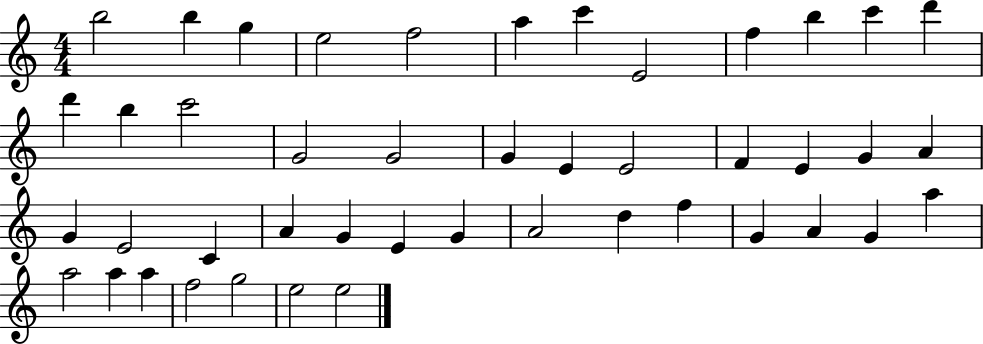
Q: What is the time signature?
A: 4/4